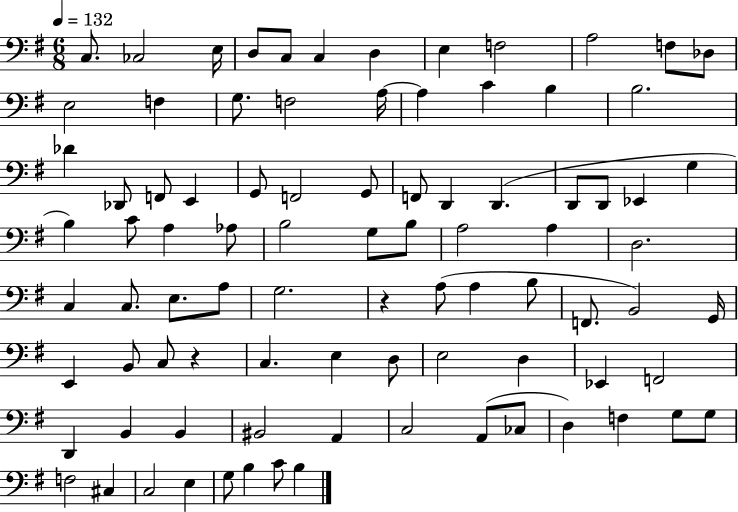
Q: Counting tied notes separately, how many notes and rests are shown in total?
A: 88